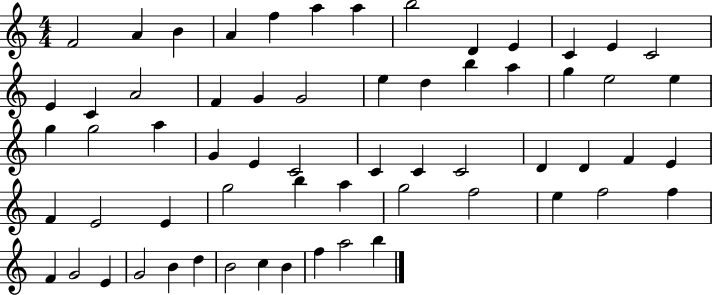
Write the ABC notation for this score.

X:1
T:
M:4/4
L:1/8
K:C
F4 A2 B2 | A2 f2 a2 a2 | b4 D2 E2 | C2 E2 C4 |
E2 C2 A4 | F2 G2 G4 | e2 d2 b2 a2 | g2 e4 e2 |
g2 g4 a2 | G2 E2 C4 | C2 C2 C4 | D2 D2 F2 E2 |
F2 E4 E2 | g4 b2 a2 | g4 f4 | e2 f4 f2 |
F2 G4 E2 | G4 B2 d2 | B4 c2 B2 | f2 a4 b2 |]